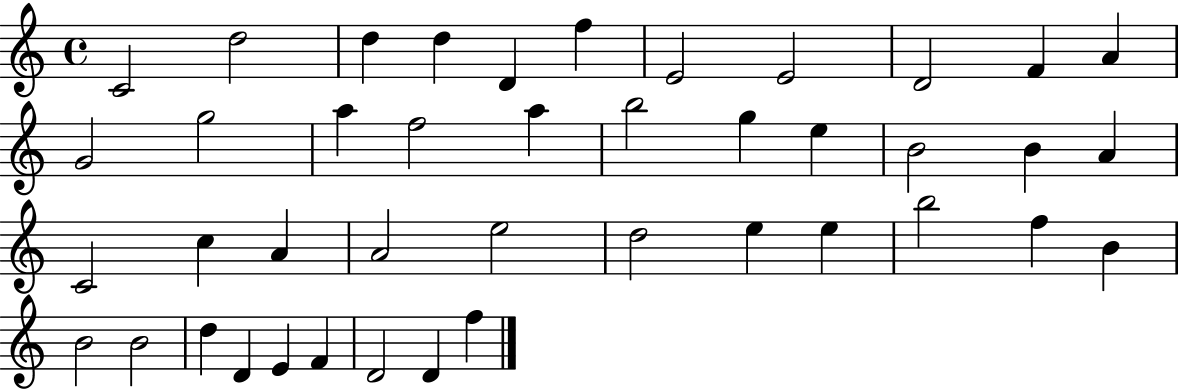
{
  \clef treble
  \time 4/4
  \defaultTimeSignature
  \key c \major
  c'2 d''2 | d''4 d''4 d'4 f''4 | e'2 e'2 | d'2 f'4 a'4 | \break g'2 g''2 | a''4 f''2 a''4 | b''2 g''4 e''4 | b'2 b'4 a'4 | \break c'2 c''4 a'4 | a'2 e''2 | d''2 e''4 e''4 | b''2 f''4 b'4 | \break b'2 b'2 | d''4 d'4 e'4 f'4 | d'2 d'4 f''4 | \bar "|."
}